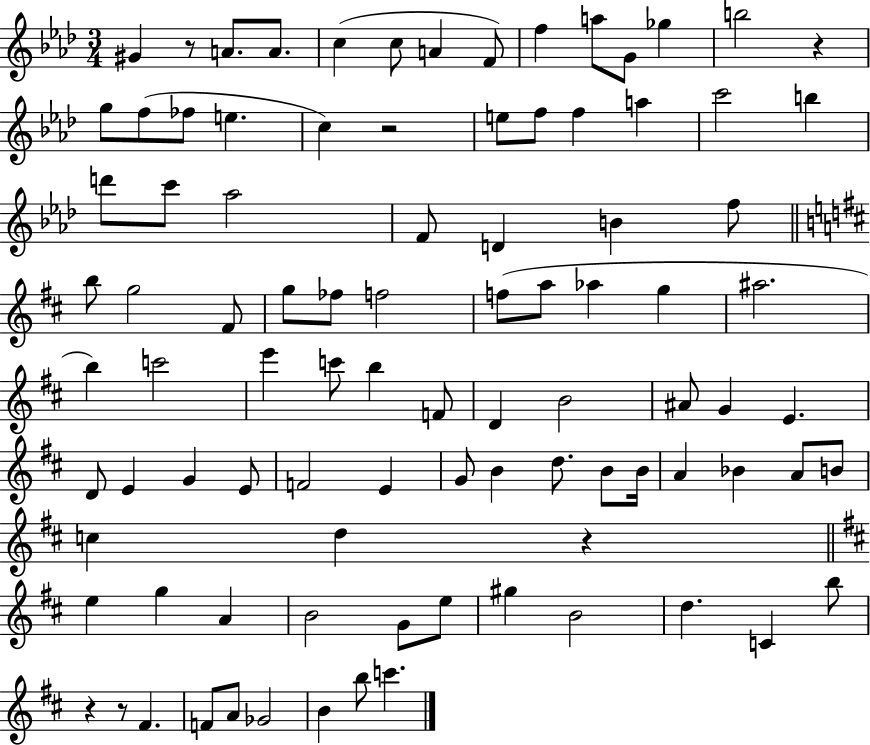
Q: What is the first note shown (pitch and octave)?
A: G#4